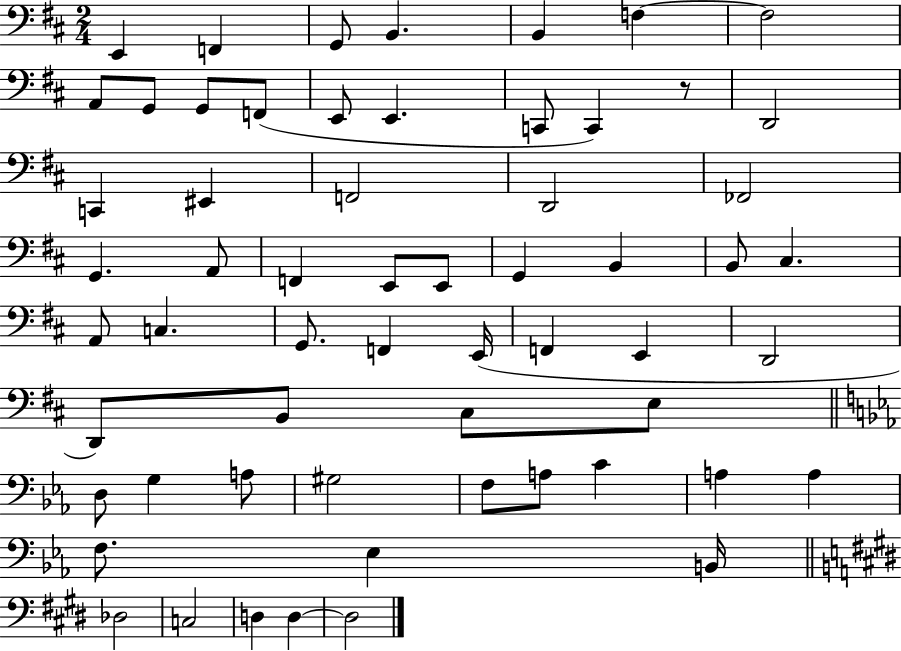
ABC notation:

X:1
T:
M:2/4
L:1/8
K:D clef=bass
E,,2 =F,,2 | G,, B,,3 | B,,2 =F,2- | =F,4 |
A,, G,, G,, (=F,, | E,, E,,3 | =C,, =C,,2) z | D,,4 |
=C,,2 ^E,,2 | =F,,4 | D,,4 | _F,,4 |
G,,3 A,, | =F,,2 E,, E,, | G,,2 B,,2 | B,, C,3 |
A,, =C,3 | G,,3/2 =F,,2 (E,,/2 | =F,,2 E,,2 | D,,4 |
D,,) B,, C, E, ||
K:Eb clef=bass
D, G,2 =A, | ^G,4 | F, =A, C2 | =A,2 =A,2 |
F,3/2 E,2 =B,,/2 ||
K:E clef=bass
_D,4 | =C,4 | =D,2 =D,2- | =D,4 |]